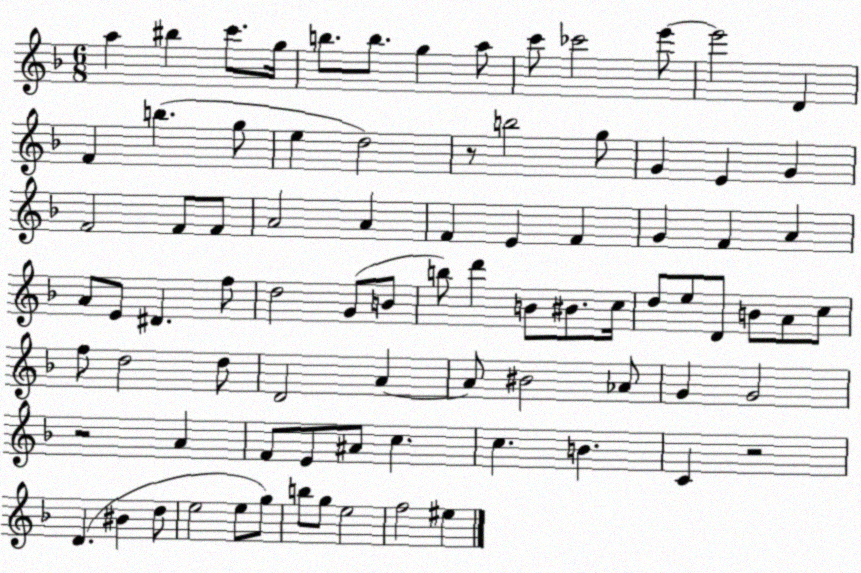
X:1
T:
M:6/8
L:1/8
K:F
a2 ^b2 c'3/2 g/2 | =b3/2 =b3/2 g2 a | c' _c'4 e'- | e'4 D2 |
F2 (=b3 g | e2 d4) | z =b4 g | G2 E2 G2 |
F4 F F | A4 A2 | F2 E2 F2 | G2 F2 A2 |
A E ^D3 f | d4 (G =B | =b) d'2 =B ^B3/2 c/2 | d e D =B A c |
f d4 d | D4 A2- | A ^B4 _A | G2 G4 |
z4 A2 | F E ^A c3 | c3 =B3 | C2 z4 |
(D3 ^B2 d | e4 e g) | =b g e4 | f4 ^e2 |]